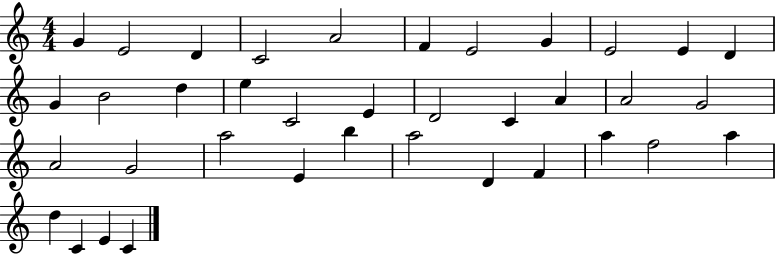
{
  \clef treble
  \numericTimeSignature
  \time 4/4
  \key c \major
  g'4 e'2 d'4 | c'2 a'2 | f'4 e'2 g'4 | e'2 e'4 d'4 | \break g'4 b'2 d''4 | e''4 c'2 e'4 | d'2 c'4 a'4 | a'2 g'2 | \break a'2 g'2 | a''2 e'4 b''4 | a''2 d'4 f'4 | a''4 f''2 a''4 | \break d''4 c'4 e'4 c'4 | \bar "|."
}